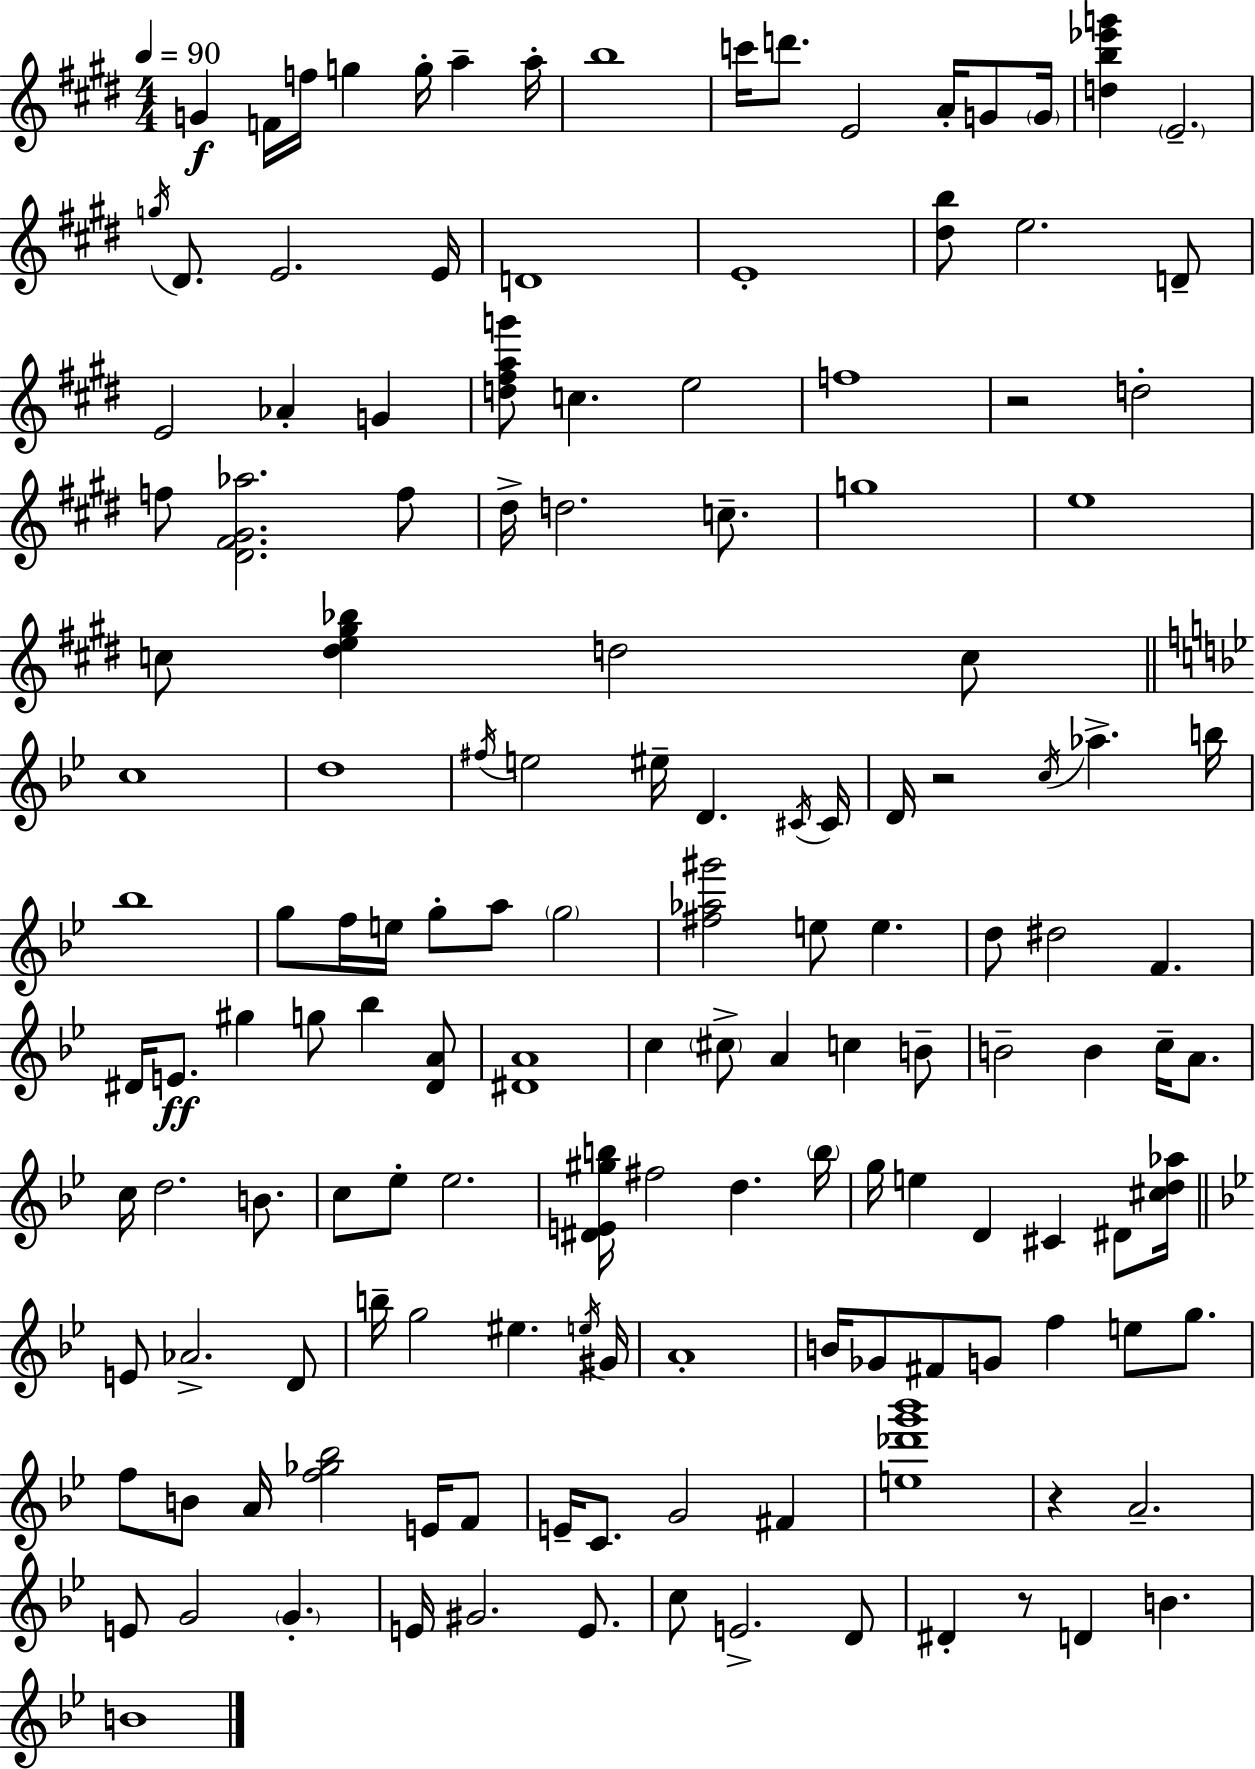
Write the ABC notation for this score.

X:1
T:
M:4/4
L:1/8
Q:1/4=90
K:E
!f!=G2 =F/2 =f/2 =g2 .=g/2 !tenuto!a2 .a/2 | b8 | =c'/2 =d'3/2 E4 .A/2 =G =G/2 | [=db_e'=g']2 !tenuto!=E6 |
{/=g/2} D3/2 E6 E/2 | =D8 | .E8 | [db] e6 !tenuto!=D |
E4 ._A2 =G2 | [=dfa=g'] =c3 e4 | =f8 | z4 .=d4 |
=f [D^FG_a]6 =f | !accent!d/2 =d6 !tenuto!=c3/2 | =g8 | e8 |
=c [deg_b]2 =d4 =c ||
K:Gm
c8 | d8 | {/^f/2} =e4 !tenuto!^e/2 D3 {/^C/2} ^C/2 | D/2 z4 {/c/2} !accent!_a3 =b/2 |
b8 | g f/2 =e/2 .g a g4 | [^f_a^g']4 =e =e3 | d ^d4 F3 |
^D/2 !ff!=E3/2 ^g2 =g b2 [^DA] | [^DA]8 | c2 !accent!^c A2 =c2 !tenuto!=B | !tenuto!=B4 =B2 !tenuto!c/2 A3/2 |
c/2 d6 =B3/2 | c .e e6 | [^D=E^g=b]/2 ^f4 =d3 =b/2 | g/2 =e2 D2 ^C2 ^D [^c=d_a]/2 ||
K:Bb
=E !accent!_A6 D | !tenuto!=b/2 g4 ^e3 {/=e/2} ^G/2 | .A8 | =B/2 _G ^F =G =f2 =e =g3/2 |
f =B A/2 [f_g_b]4 =E/2 F | !tenuto!=E/2 C3/2 G4 ^F2 | [=e_d'g'b']8 | z2 !tenuto!A6 |
=E G4 .G3 | =E/2 ^G6 =E3/2 | c !accent!=E6 D | .^D2 z =D2 =B3 |
=B8 |]